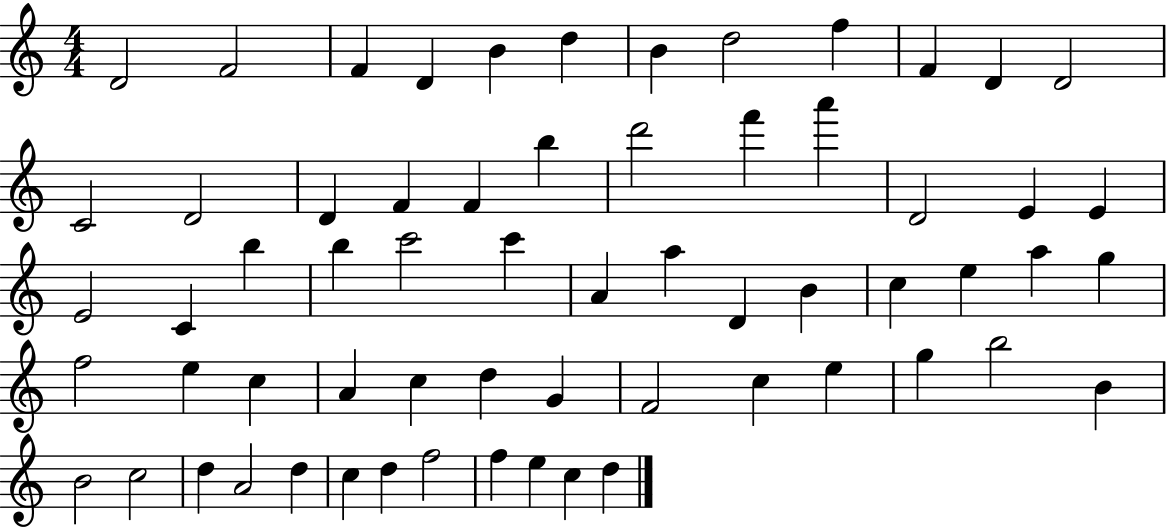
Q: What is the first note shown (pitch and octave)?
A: D4